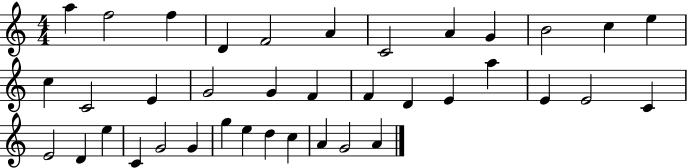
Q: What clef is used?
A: treble